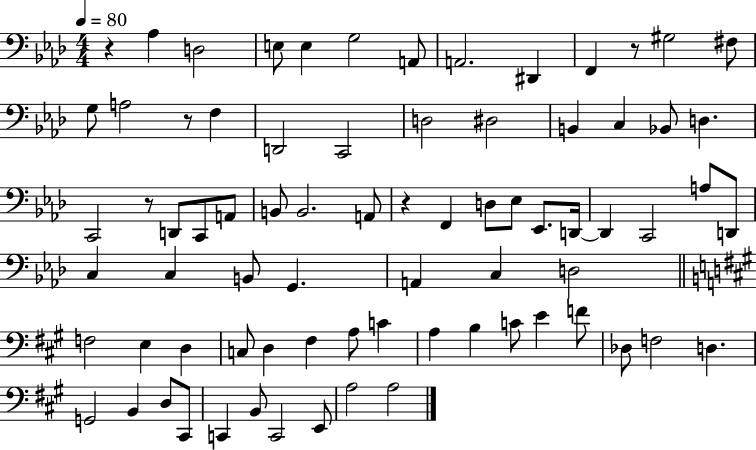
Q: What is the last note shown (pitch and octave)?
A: A3